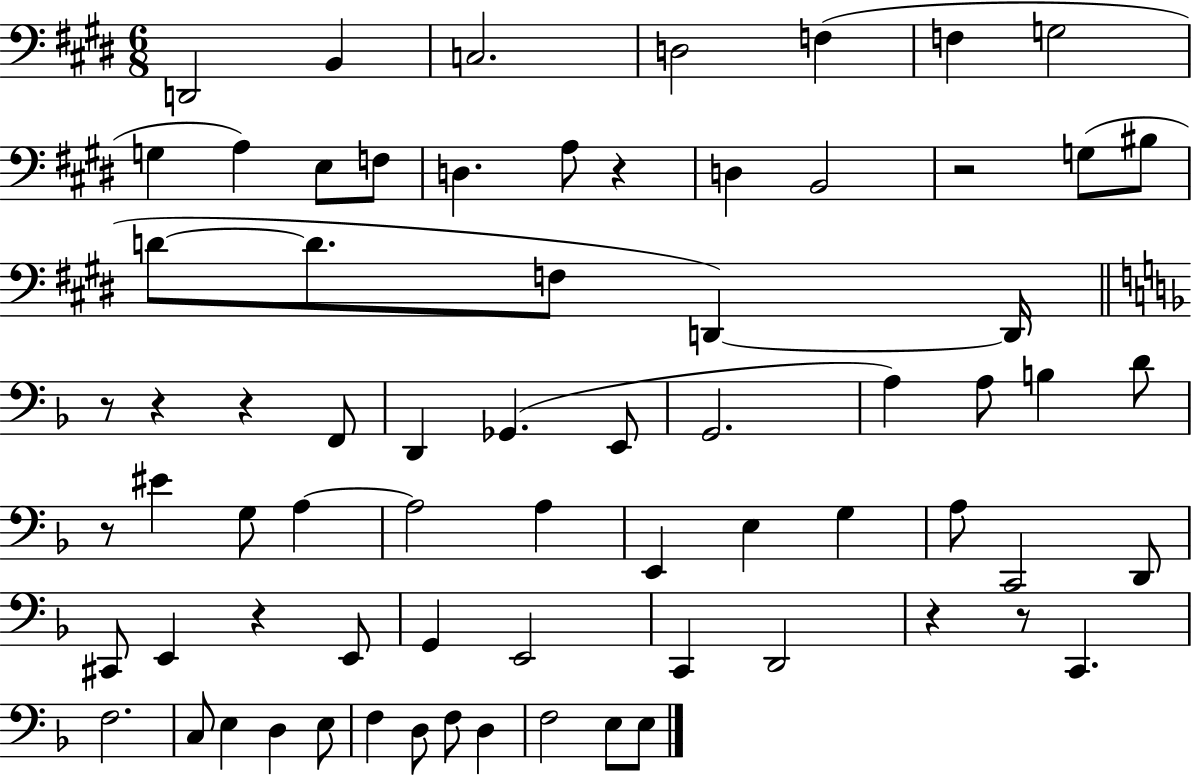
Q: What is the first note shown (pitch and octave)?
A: D2